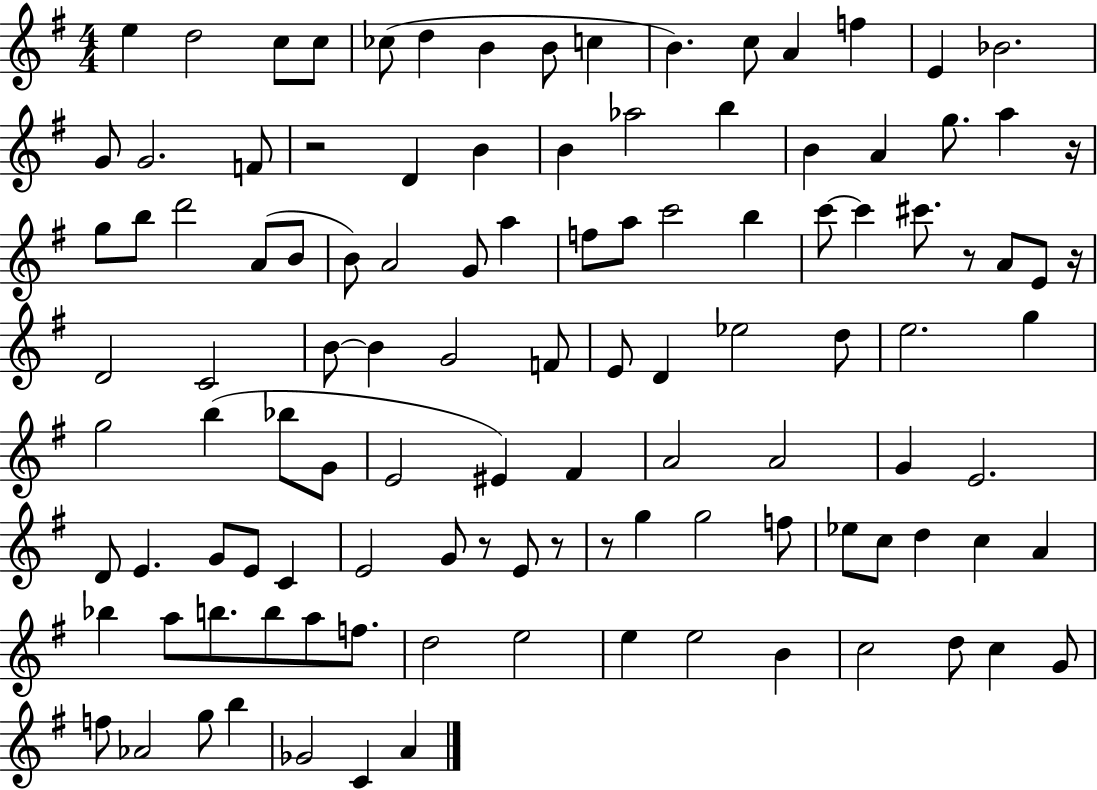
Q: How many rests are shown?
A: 7